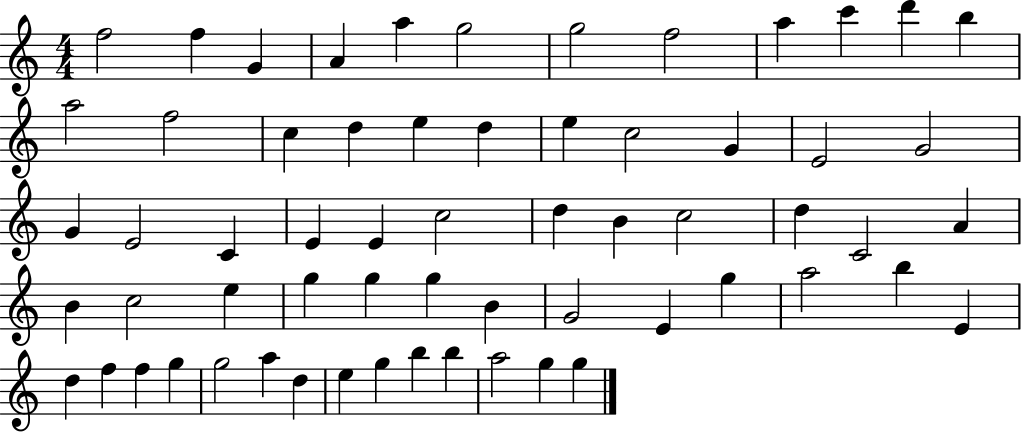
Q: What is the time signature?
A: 4/4